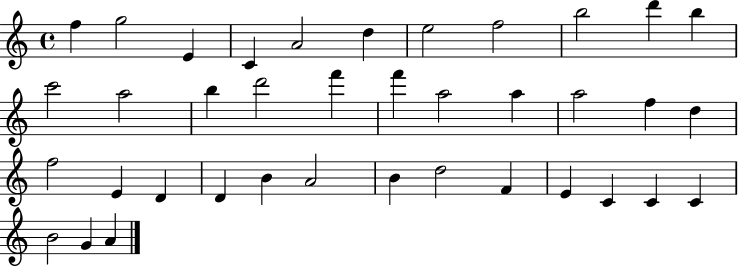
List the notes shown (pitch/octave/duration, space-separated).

F5/q G5/h E4/q C4/q A4/h D5/q E5/h F5/h B5/h D6/q B5/q C6/h A5/h B5/q D6/h F6/q F6/q A5/h A5/q A5/h F5/q D5/q F5/h E4/q D4/q D4/q B4/q A4/h B4/q D5/h F4/q E4/q C4/q C4/q C4/q B4/h G4/q A4/q